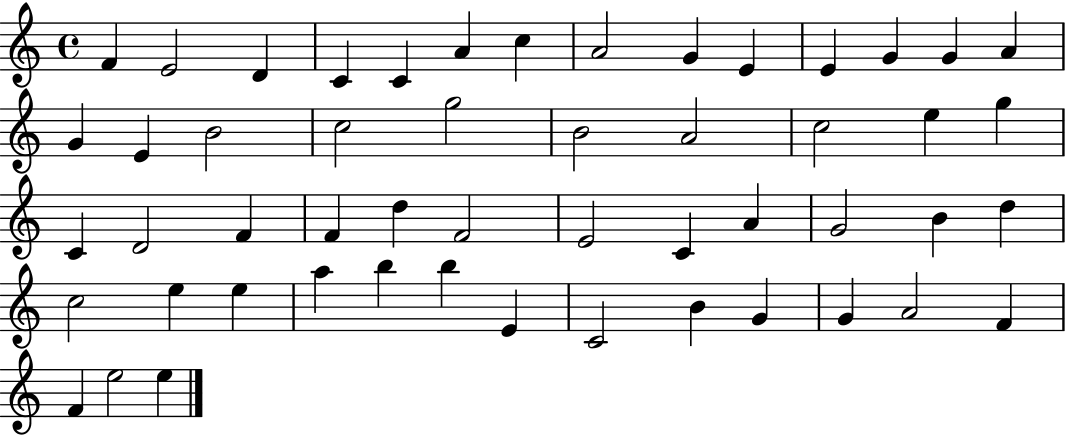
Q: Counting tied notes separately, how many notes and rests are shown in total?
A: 52